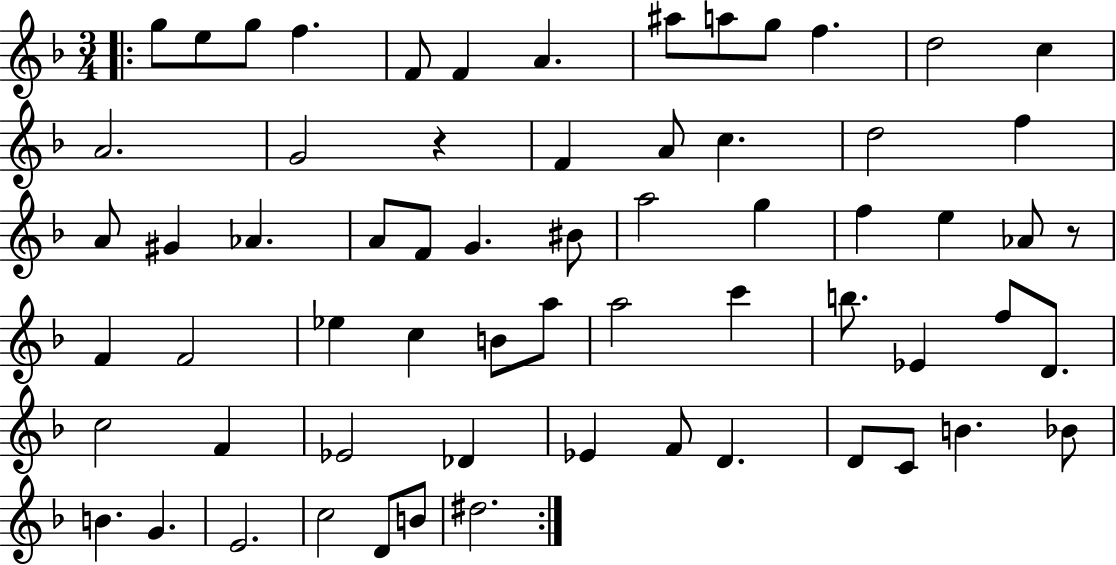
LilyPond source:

{
  \clef treble
  \numericTimeSignature
  \time 3/4
  \key f \major
  \repeat volta 2 { \bar ".|:" g''8 e''8 g''8 f''4. | f'8 f'4 a'4. | ais''8 a''8 g''8 f''4. | d''2 c''4 | \break a'2. | g'2 r4 | f'4 a'8 c''4. | d''2 f''4 | \break a'8 gis'4 aes'4. | a'8 f'8 g'4. bis'8 | a''2 g''4 | f''4 e''4 aes'8 r8 | \break f'4 f'2 | ees''4 c''4 b'8 a''8 | a''2 c'''4 | b''8. ees'4 f''8 d'8. | \break c''2 f'4 | ees'2 des'4 | ees'4 f'8 d'4. | d'8 c'8 b'4. bes'8 | \break b'4. g'4. | e'2. | c''2 d'8 b'8 | dis''2. | \break }
}